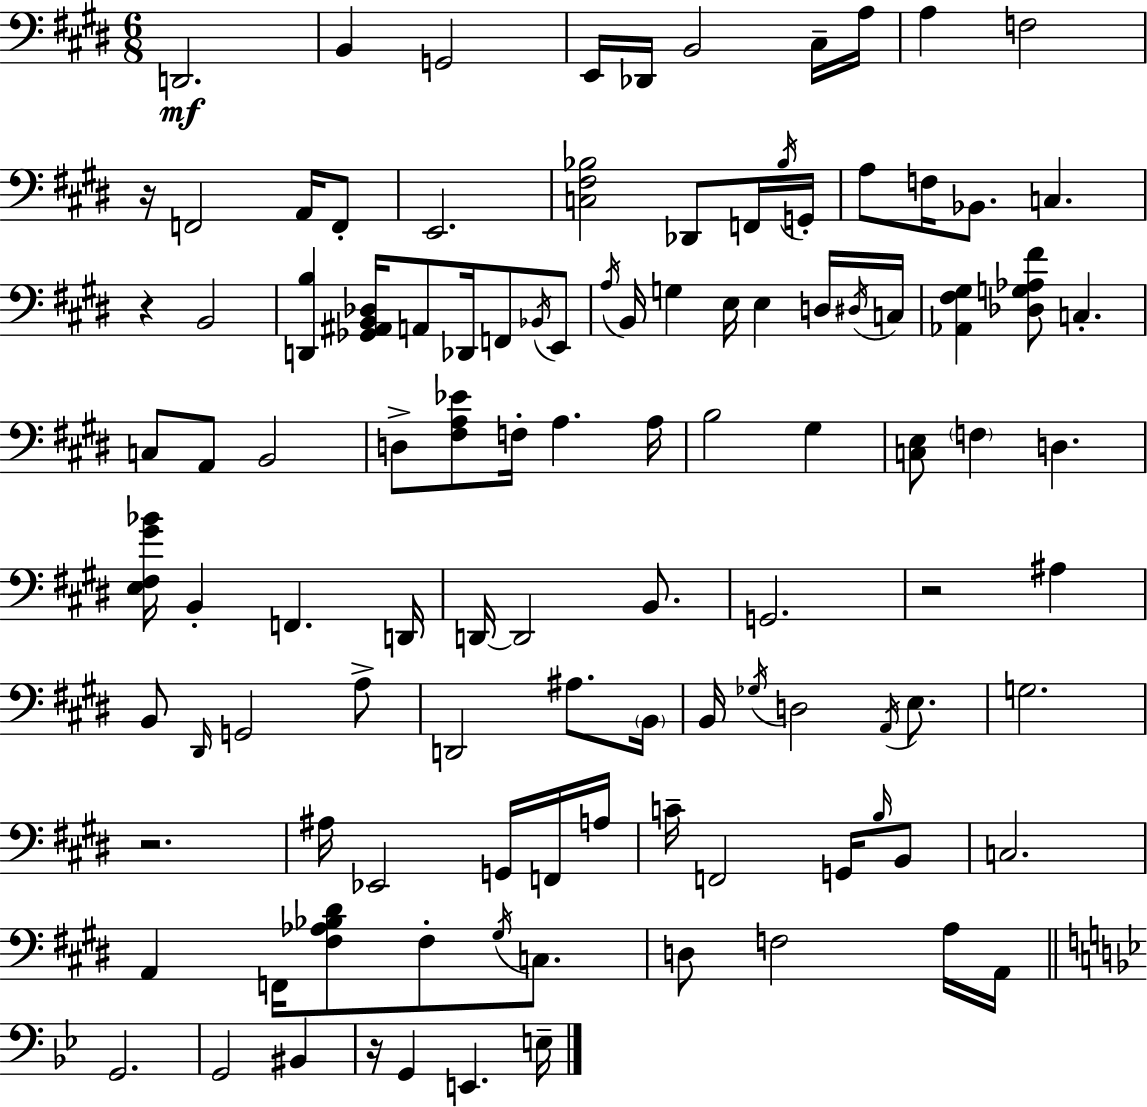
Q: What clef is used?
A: bass